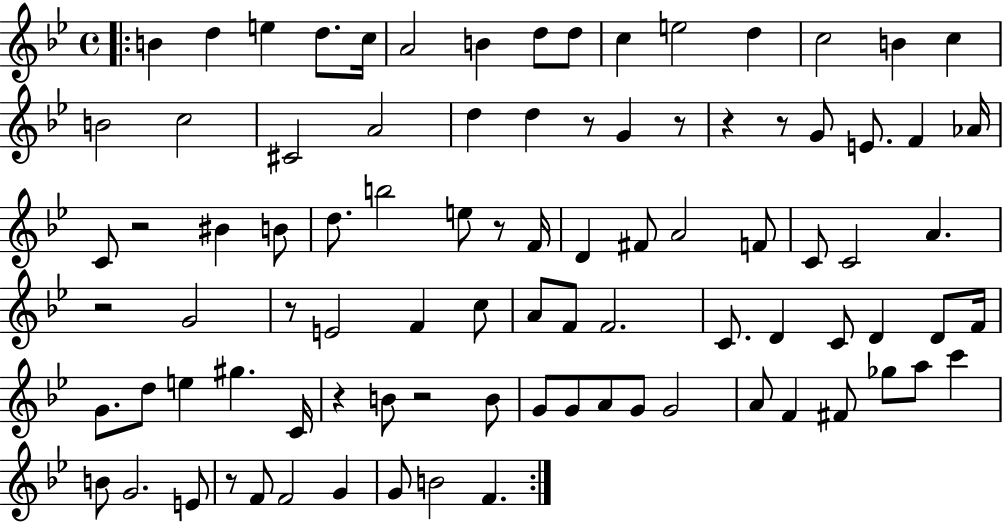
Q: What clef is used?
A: treble